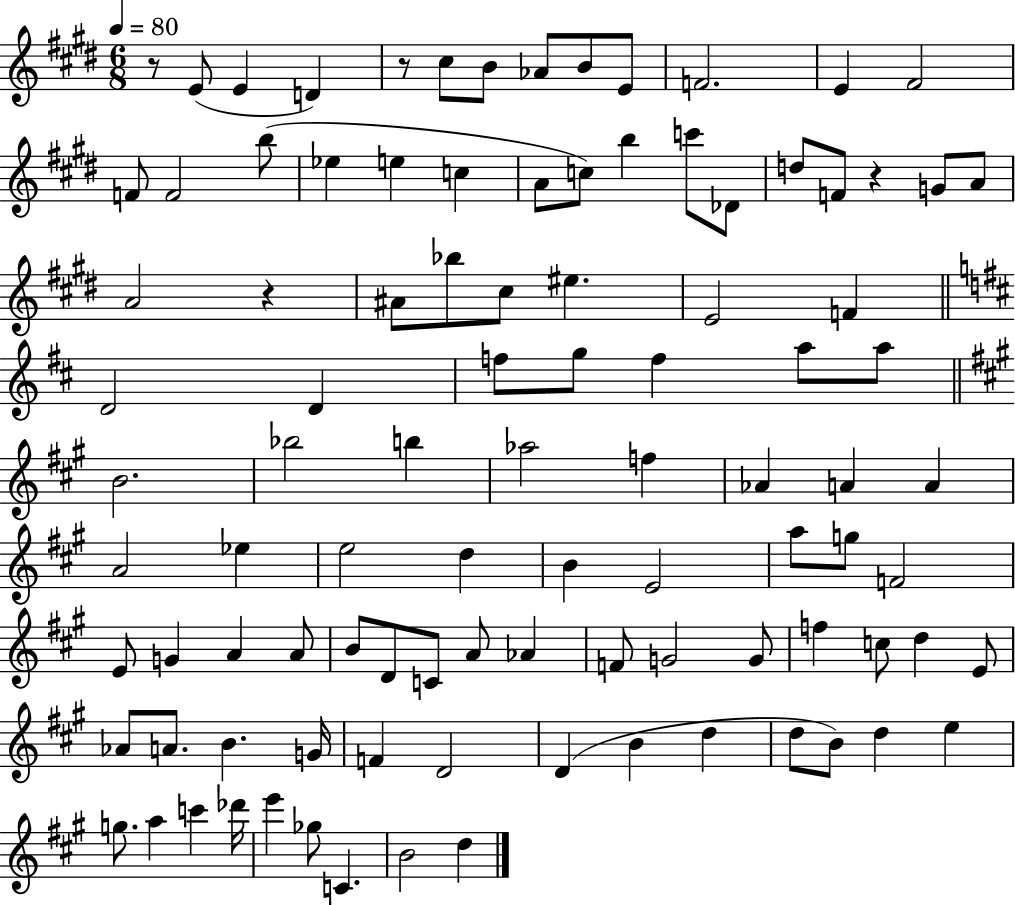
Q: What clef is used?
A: treble